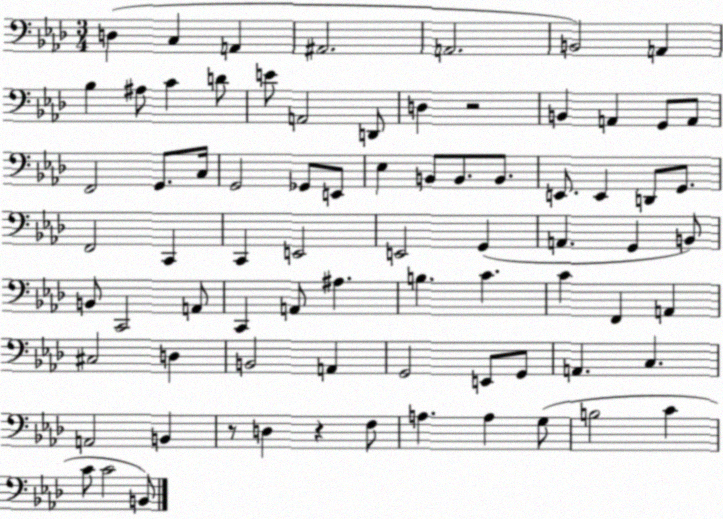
X:1
T:
M:3/4
L:1/8
K:Ab clef=bass
(=D,2 C,2 =A,,2 | ^A,,6 | =A,,6 | =B,,4) =A,,2 |
B,2 ^A, C2 =D | =E =A,,4 =D,, | =D,2 z4 | =B,,2 =A,,2 G,, =A,, |
F,,4 G,,3/2 C,/2 | G,,4 _G,, =E,, | E,2 =B,, =B,,3/2 =B,,3/2 | =E,,3/2 =E,,2 =D,, G,,3/2 |
F,,4 C,,2 | C,,2 =E,,4 | =E,,4 (G,,2 | =A,,3 G,,2 =B,,) |
=B,, C,,4 =A,, | C,,2 =A,, ^A,3 | =B,3 C3 | C2 F,,2 =A,,2 |
^C,4 =D,2 | =B,,4 =A,,2 | G,,4 =E,, G,, | =A,,3 C,3 |
=A,,4 =B,,2 | z =D,2 z2 F, | =A,3 =A,2 (G, | =B,4 C2 |
C C4 =B,,) |]